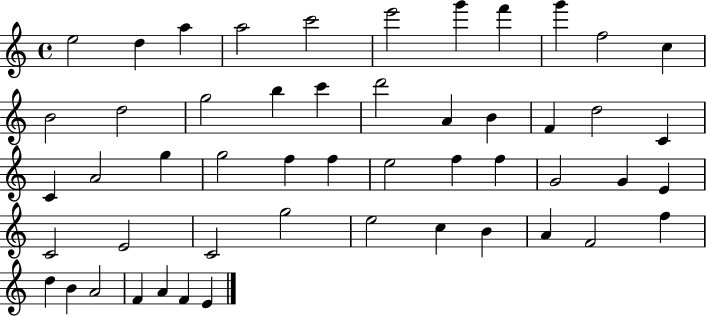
E5/h D5/q A5/q A5/h C6/h E6/h G6/q F6/q G6/q F5/h C5/q B4/h D5/h G5/h B5/q C6/q D6/h A4/q B4/q F4/q D5/h C4/q C4/q A4/h G5/q G5/h F5/q F5/q E5/h F5/q F5/q G4/h G4/q E4/q C4/h E4/h C4/h G5/h E5/h C5/q B4/q A4/q F4/h F5/q D5/q B4/q A4/h F4/q A4/q F4/q E4/q